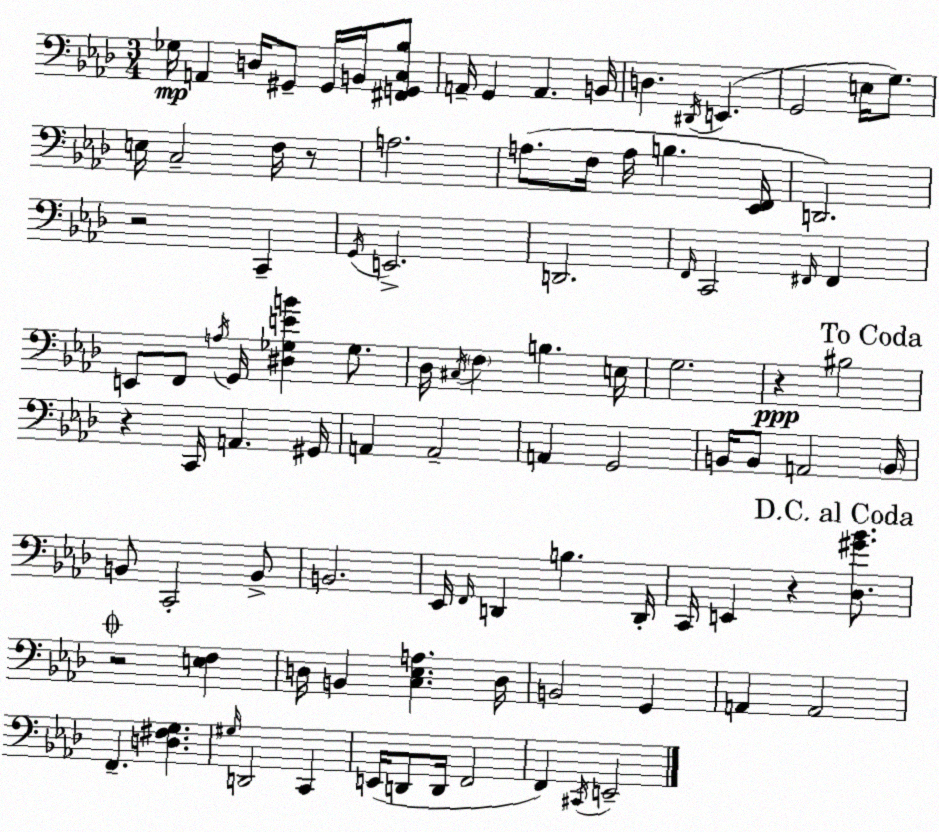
X:1
T:
M:3/4
L:1/8
K:Ab clef=bass
!mp!_G,/2 =A,,2 =D,/2 !tenuto!^G,, ^G,,/2 =B,,/2 [^F,,=G,,C,_B,] | !tenuto!=A,,/2 G,,2 =A,,3 =B,,/2 | =D,3 {/^D,,/2} (=E,,3 | G,,4 =E,/2 G,3/2) |
=E,/2 !tenuto!C,4 F,/2 z | =A,6 | (=A,3/2 F,/2 =A,/2 =B,3 [E,,F,,]/2 | =D,,6) |
z4 !tenuto!C,,2 | {/G,,/2} !accent!=E,,6 | =D,,6 | {F,,/2} C,,4 {^F,,/2} ^F,,2 |
=E,, F,, {/=A,/2} G,,/2 [^D,_G,=E=B]2 _G,3/2 | D,/2 {/^C,/2} F,2 =B,3 =E,/2 | G,6 | !ppp!z2 ^B,4 "^To Coda"|
z2 C,,/2 =A,,3 ^G,,/2 | =A,,2 !tenuto!=A,,4 | =A,,2 G,,4 | =B,,/2 =B,, =A,,4 =B,,/2 |
=B,, .C,,4 !accent!=B,, | =B,,6 | E,,/2 {F,,/2} =D,,2 =B,3 .=D,,/2 | C,,/2 =E,,2 z2 [D,^GB]3/2 "^D.C. al Coda"|
!coda!z4 [=E,F,]2 | =D,/2 =B,,2 [C,E,=A,]3 =D,/2 | =B,,4 G,,2 | =A,,2 =A,,4 |
!tenuto!F,,3 [=D,^F,G,]3 | {^G,/2} =D,,4 C,,2 | (=E,,/2 =D,, =D,,/2 F,,4 | F,,2) {/^C,,/2} !tenuto!=E,,4 |]